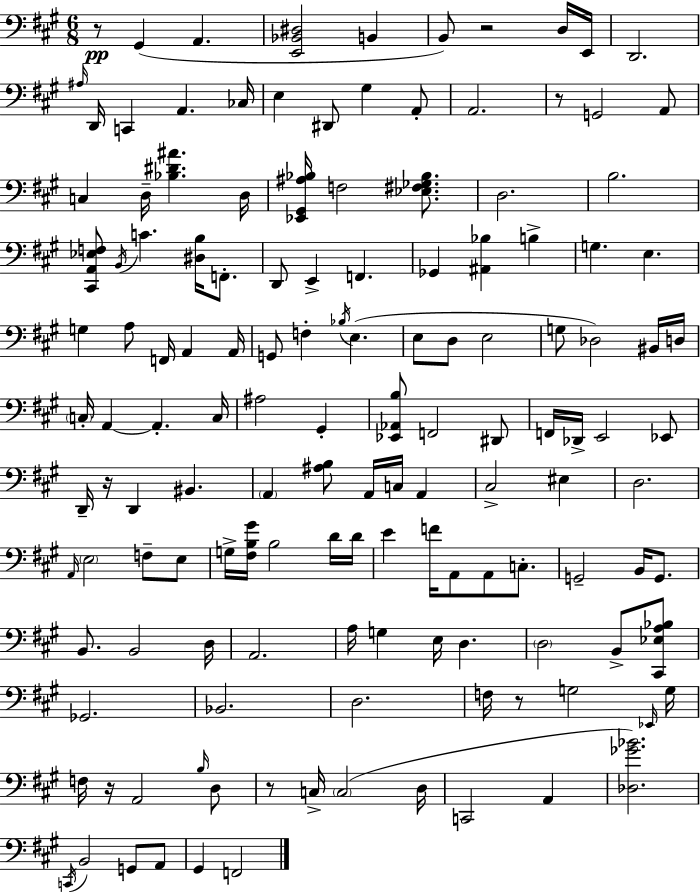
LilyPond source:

{
  \clef bass
  \numericTimeSignature
  \time 6/8
  \key a \major
  r8\pp gis,4( a,4. | <e, bes, dis>2 b,4 | b,8) r2 d16 e,16 | d,2. | \break \grace { ais16 } d,16 c,4 a,4. ces16 | e4 dis,8 gis4 a,8-. | a,2. | r8 g,2 a,8 | \break c4 d16-- <bes dis' ais'>4. d16 | <ees, gis, ais bes>16 f2 <ees fis ges bes>8. | d2. | b2. | \break <cis, a, ees f>8 \acciaccatura { b,16 } c'4. <dis b>16 f,8.-. | d,8 e,4-> f,4. | ges,4 <ais, bes>4 b4-> | g4. e4. | \break g4 a8 f,16 a,4 a,16 | g,8 f4-. \acciaccatura { bes16 } e4.( | e8 d8 e2 | g8 des2) bis,16 d16 | \break \parenthesize c16-. a,4~ a,4.-. c16 | ais2 gis,4-. | <ees, aes, b>8 f,2 dis,8 | f,16 des,16-> e,2 ees,8 | \break d,16-- r16 d,4 bis,4. | \parenthesize a,4 <ais b>8 a,16 c16 a,4 | cis2-> eis4 | d2. | \break \grace { a,16 } \parenthesize e2 f8-- e8 | g16-> <fis b gis'>16 b2 d'16 d'16 | e'4 f'16 a,8 a,8 c8.-. | g,2-- b,16 g,8. | \break b,8. b,2 d16 | a,2. | a16 g4 e16 d4. | \parenthesize d2 b,8-> <cis, ees a bes>8 | \break ges,2. | bes,2. | d2. | f16 r8 g2 \grace { ees,16 } g16 | \break f16 r16 a,2 \grace { b16 } d8 | r8 c16-> \parenthesize c2( d16 | c,2 a,4 | <des ges' bes'>2.) | \break \acciaccatura { c,16 } b,2 g,8 a,8 | gis,4 f,2 | \bar "|."
}